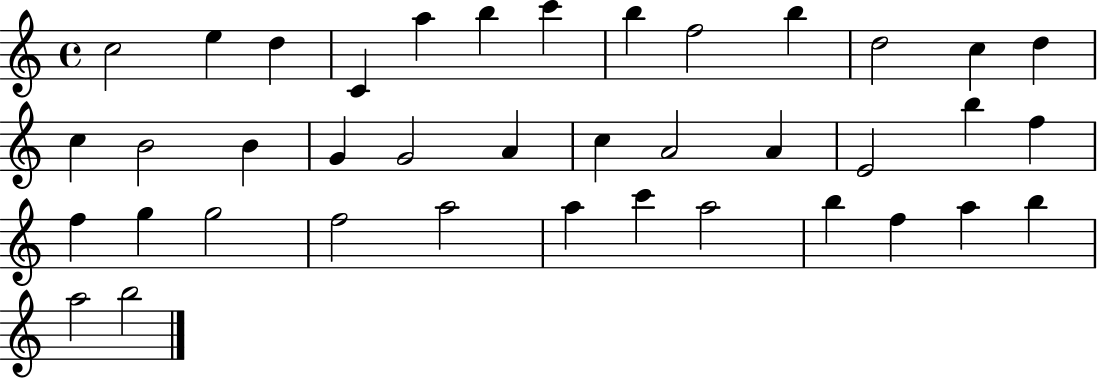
C5/h E5/q D5/q C4/q A5/q B5/q C6/q B5/q F5/h B5/q D5/h C5/q D5/q C5/q B4/h B4/q G4/q G4/h A4/q C5/q A4/h A4/q E4/h B5/q F5/q F5/q G5/q G5/h F5/h A5/h A5/q C6/q A5/h B5/q F5/q A5/q B5/q A5/h B5/h